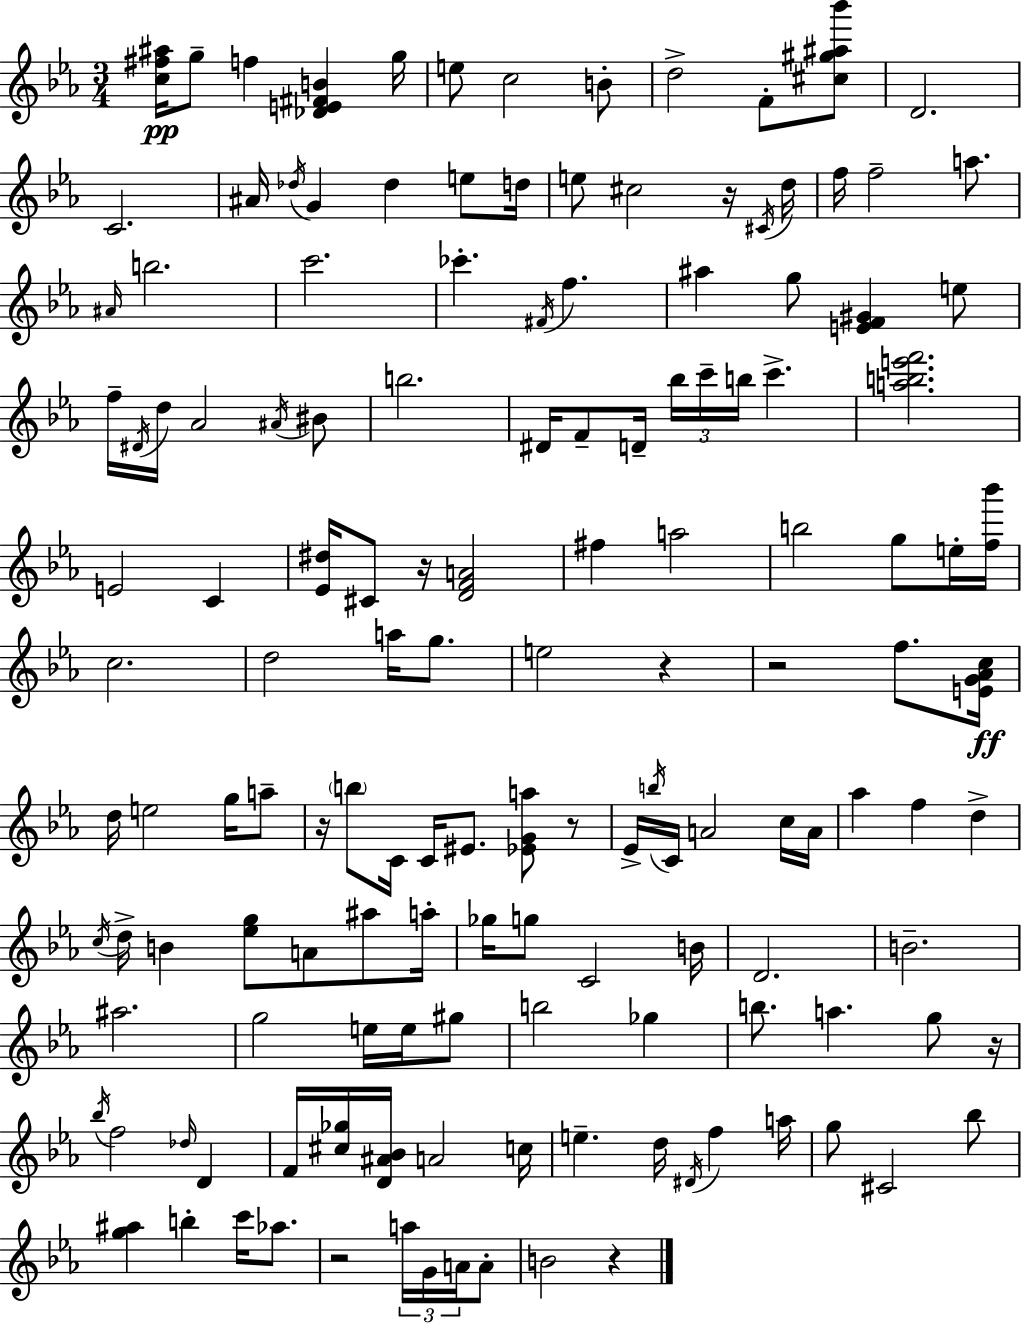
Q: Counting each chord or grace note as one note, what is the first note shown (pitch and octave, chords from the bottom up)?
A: [C5,F#5,A#5]